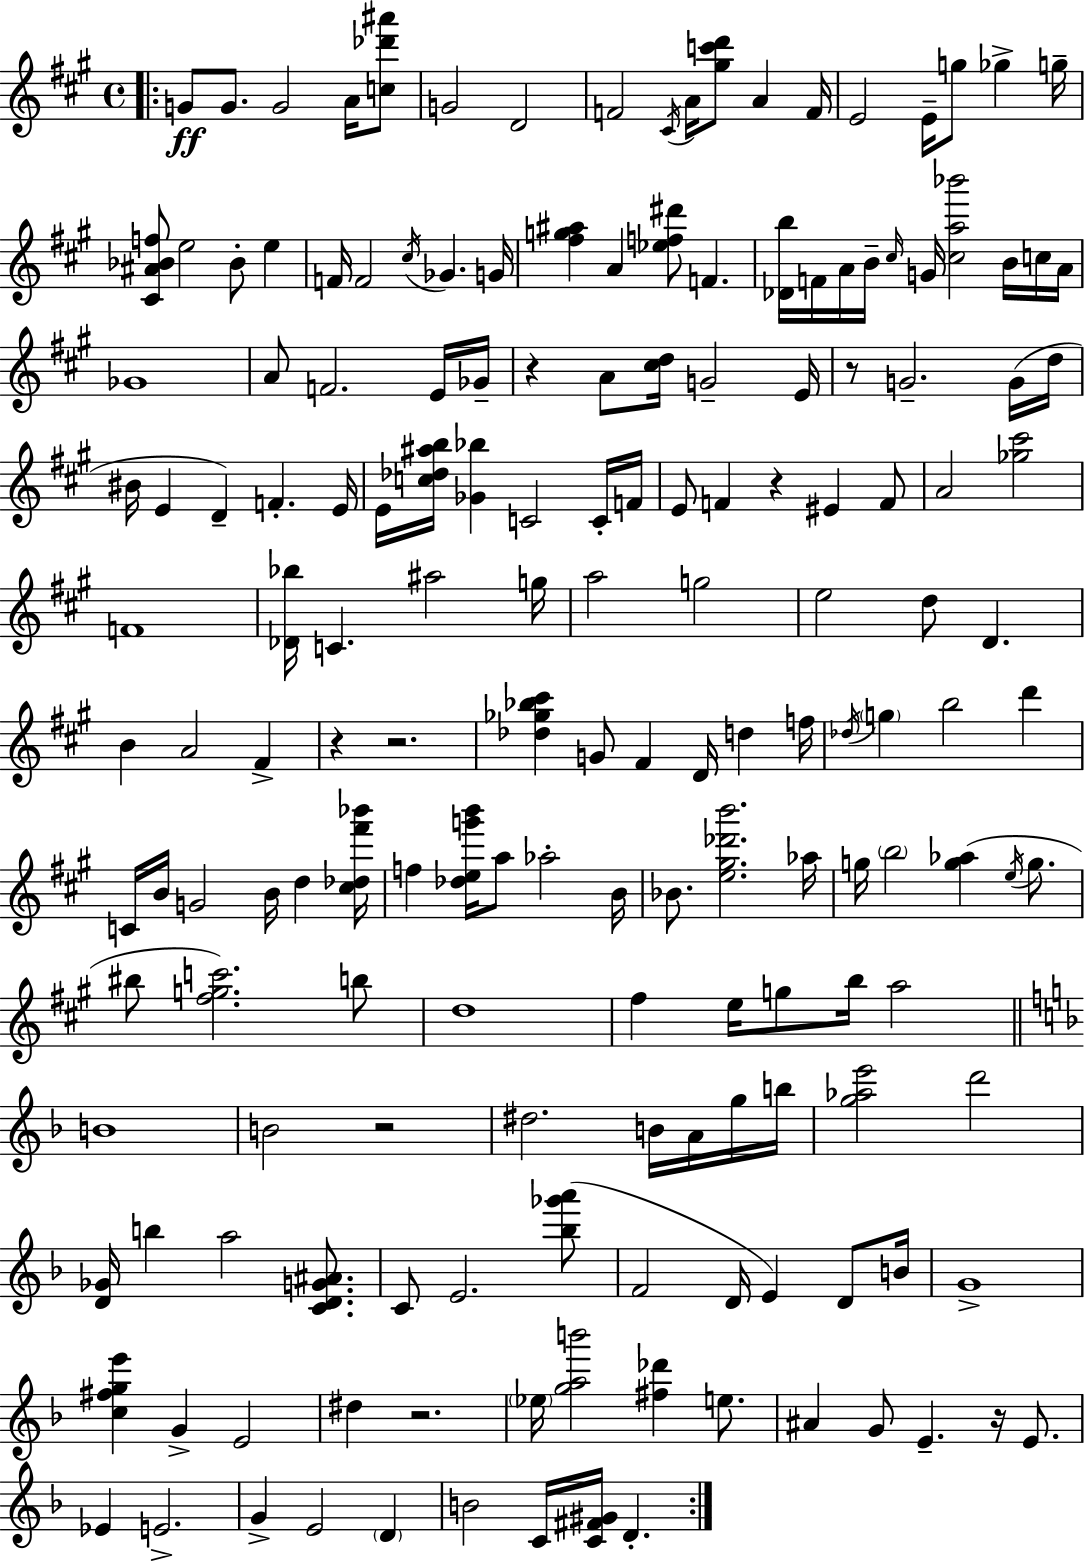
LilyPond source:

{
  \clef treble
  \time 4/4
  \defaultTimeSignature
  \key a \major
  \repeat volta 2 { \bar ".|:" g'8\ff g'8. g'2 a'16 <c'' des''' ais'''>8 | g'2 d'2 | f'2 \acciaccatura { cis'16 } a'16 <gis'' c''' d'''>8 a'4 f'16 | e'2 e'16-- g''8 ges''4-> g''16-- | \break <cis' ais' bes' f''>8 e''2 bes'8-. e''4 | f'16 f'2 \acciaccatura { cis''16 } ges'4. g'16 | <fis'' g'' ais''>4 a'4 <ees'' f'' dis'''>8 f'4. | <des' b''>16 f'16 a'16 b'16-- \grace { cis''16 } g'16 <cis'' a'' bes'''>2 b'16 c''16 a'16 | \break ges'1 | a'8 f'2. e'16 ges'16-- | r4 a'8 <cis'' d''>16 g'2-- e'16 | r8 g'2.-- g'16( d''16 | \break bis'16 e'4 d'4--) f'4.-. e'16 | e'16 <c'' des'' ais'' b''>16 <ges' bes''>4 c'2 c'16-. f'16 | e'8 f'4 r4 eis'4 f'8 | a'2 <ges'' cis'''>2 | \break f'1 | <des' bes''>16 c'4. ais''2 g''16 | a''2 g''2 | e''2 d''8 d'4. | \break b'4 a'2 fis'4-> | r4 r2. | <des'' ges'' bes'' cis'''>4 g'8 fis'4 d'16 d''4 f''16 | \acciaccatura { des''16 } \parenthesize g''4 b''2 d'''4 | \break c'16 b'16 g'2 b'16 d''4 <cis'' des'' fis''' bes'''>16 | f''4 <des'' e'' g''' b'''>16 a''8 aes''2-. b'16 | bes'8. <e'' gis'' des''' b'''>2. aes''16 | g''16 \parenthesize b''2 <g'' aes''>4( \acciaccatura { e''16 } g''8. | \break bis''8 <fis'' g'' c'''>2.) b''8 | d''1 | fis''4 e''16 g''8 b''16 a''2 | \bar "||" \break \key f \major b'1 | b'2 r2 | dis''2. b'16 a'16 g''16 b''16 | <g'' aes'' e'''>2 d'''2 | \break <d' ges'>16 b''4 a''2 <c' d' g' ais'>8. | c'8 e'2. <bes'' ges''' a'''>8( | f'2 d'16 e'4) d'8 b'16 | g'1-> | \break <c'' fis'' g'' e'''>4 g'4-> e'2 | dis''4 r2. | \parenthesize ees''16 <g'' a'' b'''>2 <fis'' des'''>4 e''8. | ais'4 g'8 e'4.-- r16 e'8. | \break ees'4 e'2.-> | g'4-> e'2 \parenthesize d'4 | b'2 c'16 <c' fis' gis'>16 d'4.-. | }
}